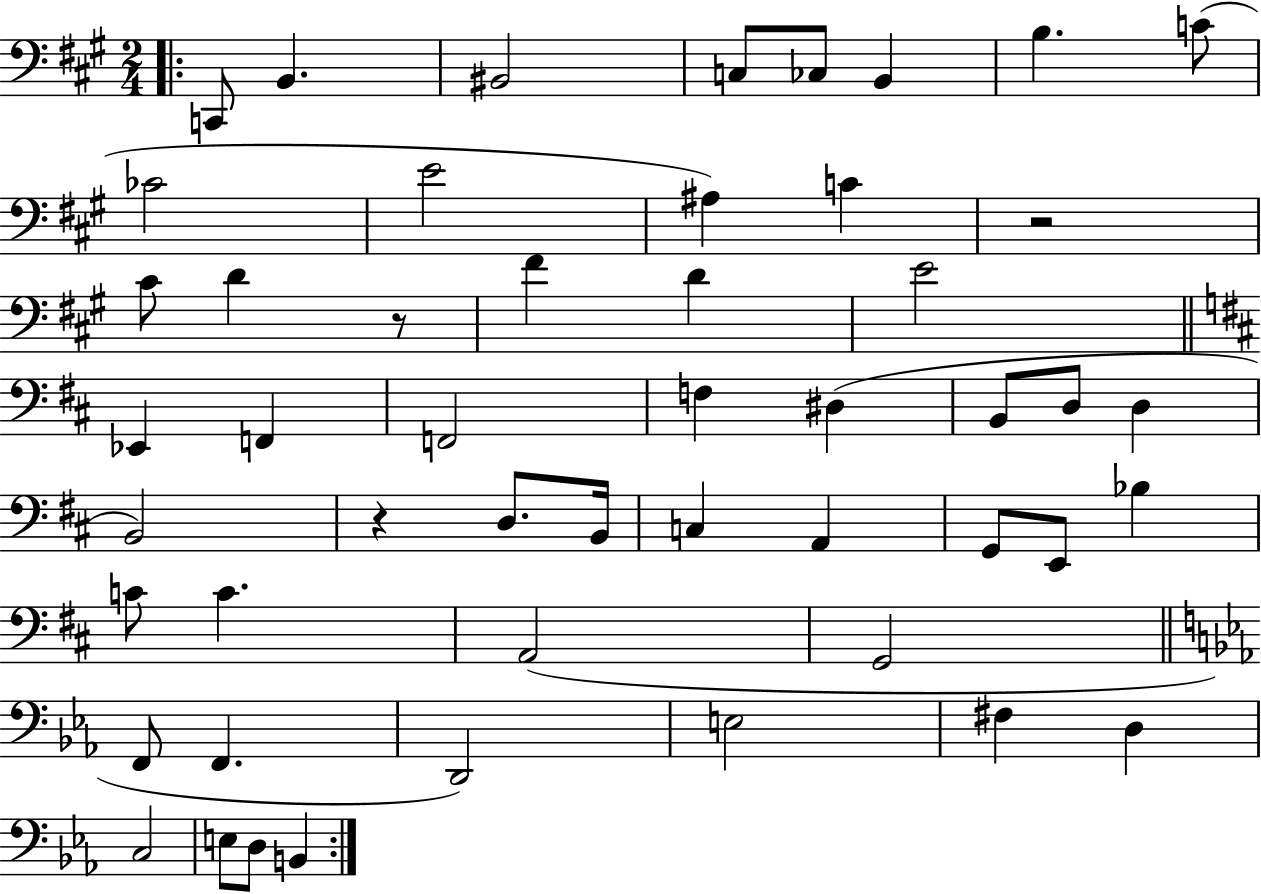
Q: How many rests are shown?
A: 3